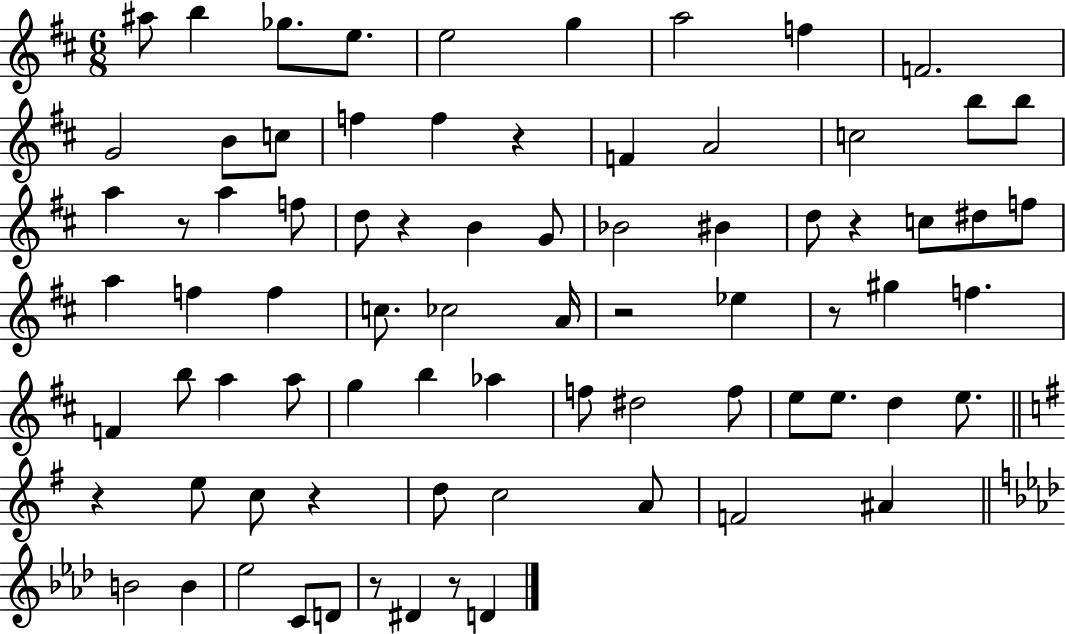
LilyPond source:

{
  \clef treble
  \numericTimeSignature
  \time 6/8
  \key d \major
  ais''8 b''4 ges''8. e''8. | e''2 g''4 | a''2 f''4 | f'2. | \break g'2 b'8 c''8 | f''4 f''4 r4 | f'4 a'2 | c''2 b''8 b''8 | \break a''4 r8 a''4 f''8 | d''8 r4 b'4 g'8 | bes'2 bis'4 | d''8 r4 c''8 dis''8 f''8 | \break a''4 f''4 f''4 | c''8. ces''2 a'16 | r2 ees''4 | r8 gis''4 f''4. | \break f'4 b''8 a''4 a''8 | g''4 b''4 aes''4 | f''8 dis''2 f''8 | e''8 e''8. d''4 e''8. | \break \bar "||" \break \key g \major r4 e''8 c''8 r4 | d''8 c''2 a'8 | f'2 ais'4 | \bar "||" \break \key aes \major b'2 b'4 | ees''2 c'8 d'8 | r8 dis'4 r8 d'4 | \bar "|."
}